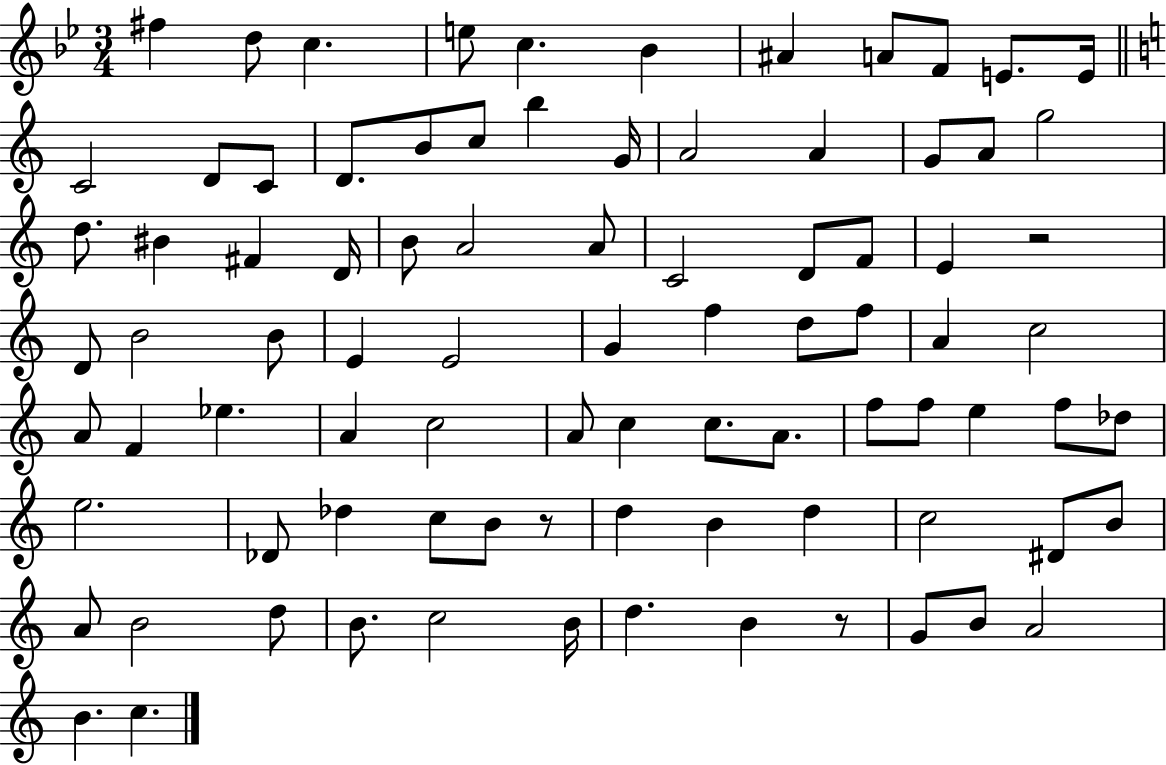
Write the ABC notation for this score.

X:1
T:
M:3/4
L:1/8
K:Bb
^f2 d c3 | =e c3 B2 | ^A2 =A F =E3/2 =E/2 ||
K:Am
C4 D C | D3/2 B c b2 G/2 | A4 A2 | G A g4 |
d3/2 ^B2 ^F2 D/2 | B A4 A | C4 D F | E2 z4 |
D B4 B | E2 E4 | G2 f2 d f | A2 c4 |
A F2 _e3 | A2 c4 | A c2 c3/2 A3/2 | f f e2 f _d |
e6 | _D _d2 c B z | d2 B2 d2 | c4 ^D B |
A B4 d | B3/2 c4 B/2 | d3 B2 z | G B A4 |
B3 c3 |]